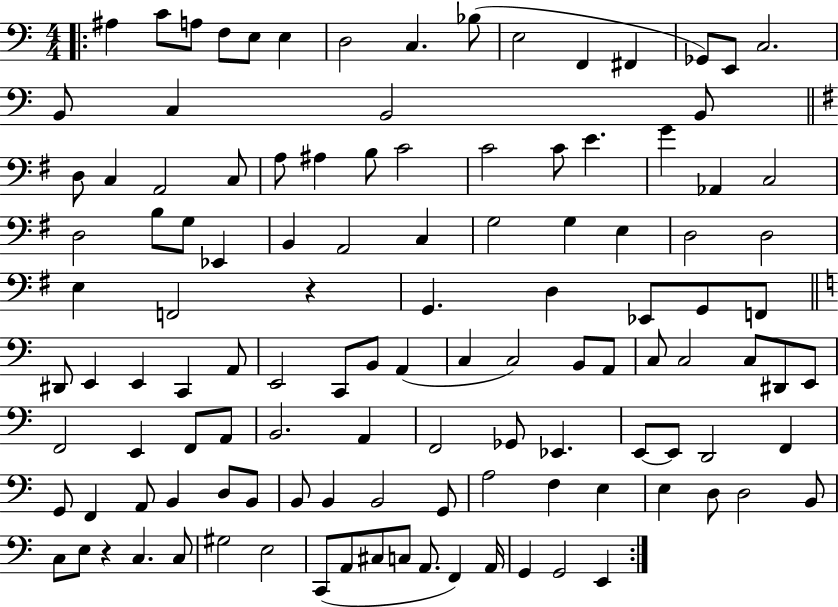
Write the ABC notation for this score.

X:1
T:
M:4/4
L:1/8
K:C clef=bass
|: ^A,2 C =A, F, E, E,2 | D,4 C,3 (_B, | E,4 F,,2 ^F,,2 | _G,,) E,, C,6 |
B,, C,2 B,,4 B,, ||
K:G clef=bass
D, C,2 A,,4 C, | A, ^A,2 B, C4 | C4 C E3 | G2 _A,,2 C,4 |
D,4 B, G, _E,,2 | B,,2 A,,4 C,2 | G,4 G,2 E,2 | D,4 D,4 |
E,2 =F,,4 z2 | G,,3 D,2 _E,, G,, =F,, ||
K:C clef=bass
^D,, E,,2 E,,2 C,,2 A,, | E,,4 C,, B,, (A,,2 | C,2 C,4) B,, A,, | C, C,4 C, ^D,, E,, |
F,,4 E,,2 F,, A,, | B,,6 A,,2 | F,,4 _G,, _E,,3 | E,,- E,, D,,4 F,,2 |
G,, F,,2 A,, B,,2 D, B,, | B,, B,,2 B,,4 G,, | A,4 F,2 E,2 | E,2 D, D,4 B,, |
C, E, z2 C,3 C, | ^G,4 E,4 | (C,, A,, ^C, =C, A,,3/2 F,,2) A,,/2 | G,,2 G,,4 E,,2 :|